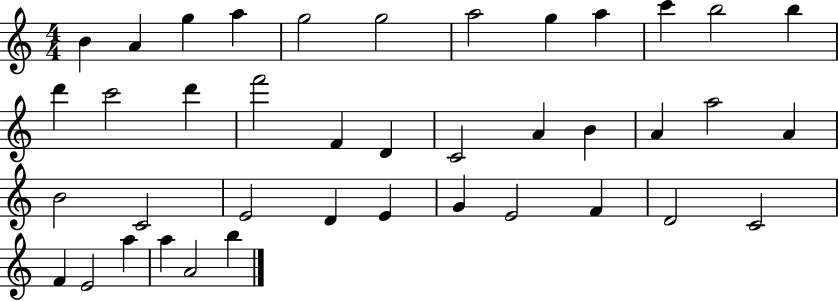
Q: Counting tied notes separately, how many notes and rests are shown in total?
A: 40